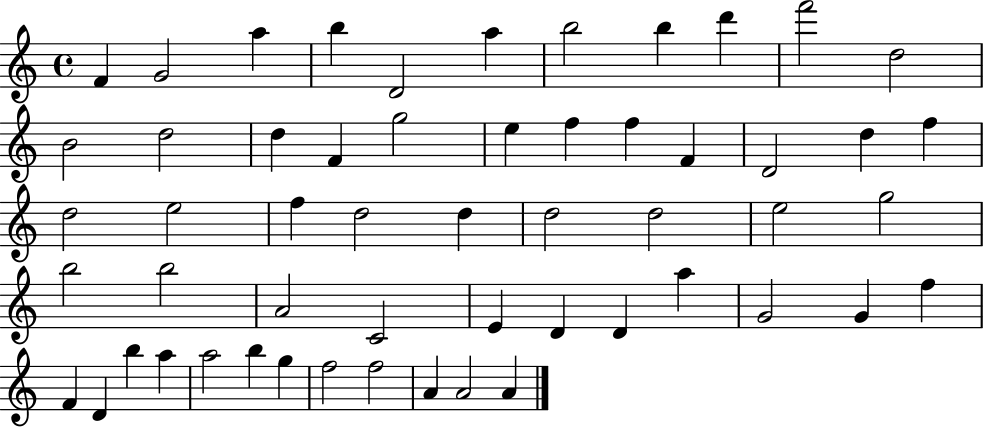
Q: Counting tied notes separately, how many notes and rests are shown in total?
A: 55